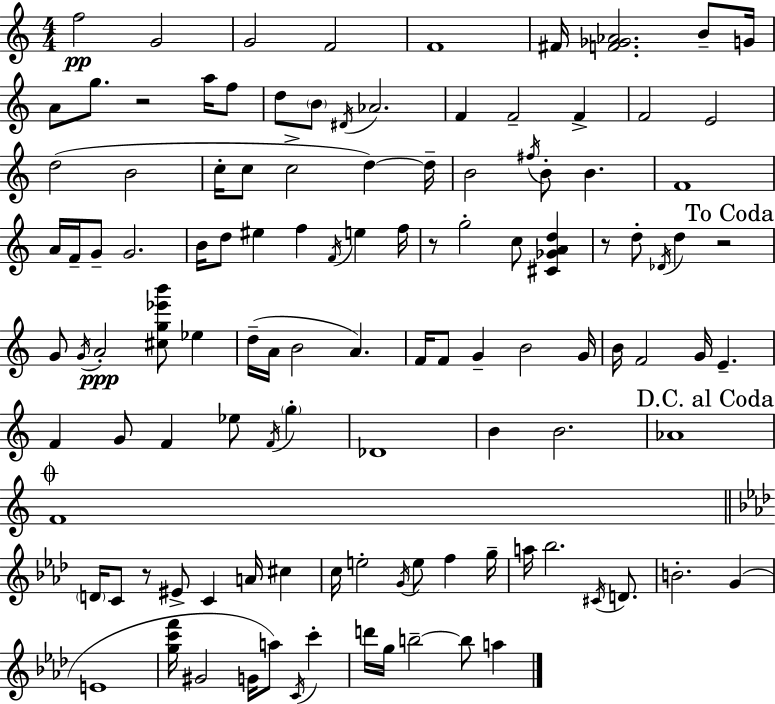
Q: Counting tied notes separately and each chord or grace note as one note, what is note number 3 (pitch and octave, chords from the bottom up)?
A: G4